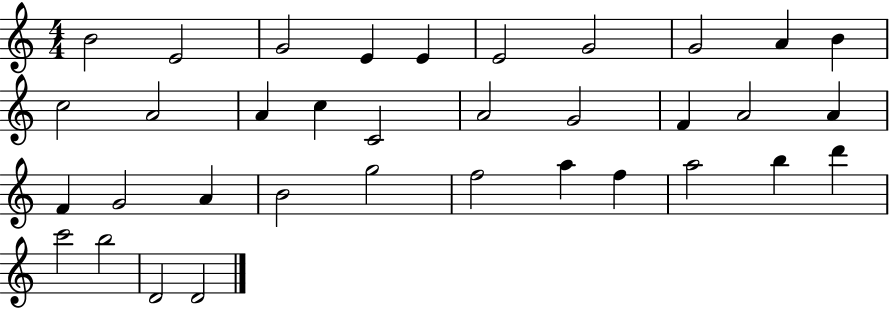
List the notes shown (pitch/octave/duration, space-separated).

B4/h E4/h G4/h E4/q E4/q E4/h G4/h G4/h A4/q B4/q C5/h A4/h A4/q C5/q C4/h A4/h G4/h F4/q A4/h A4/q F4/q G4/h A4/q B4/h G5/h F5/h A5/q F5/q A5/h B5/q D6/q C6/h B5/h D4/h D4/h